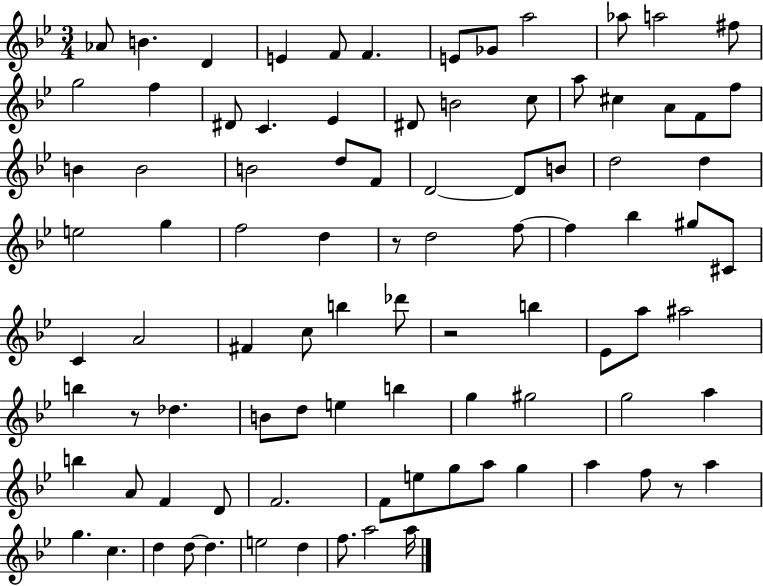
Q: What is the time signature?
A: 3/4